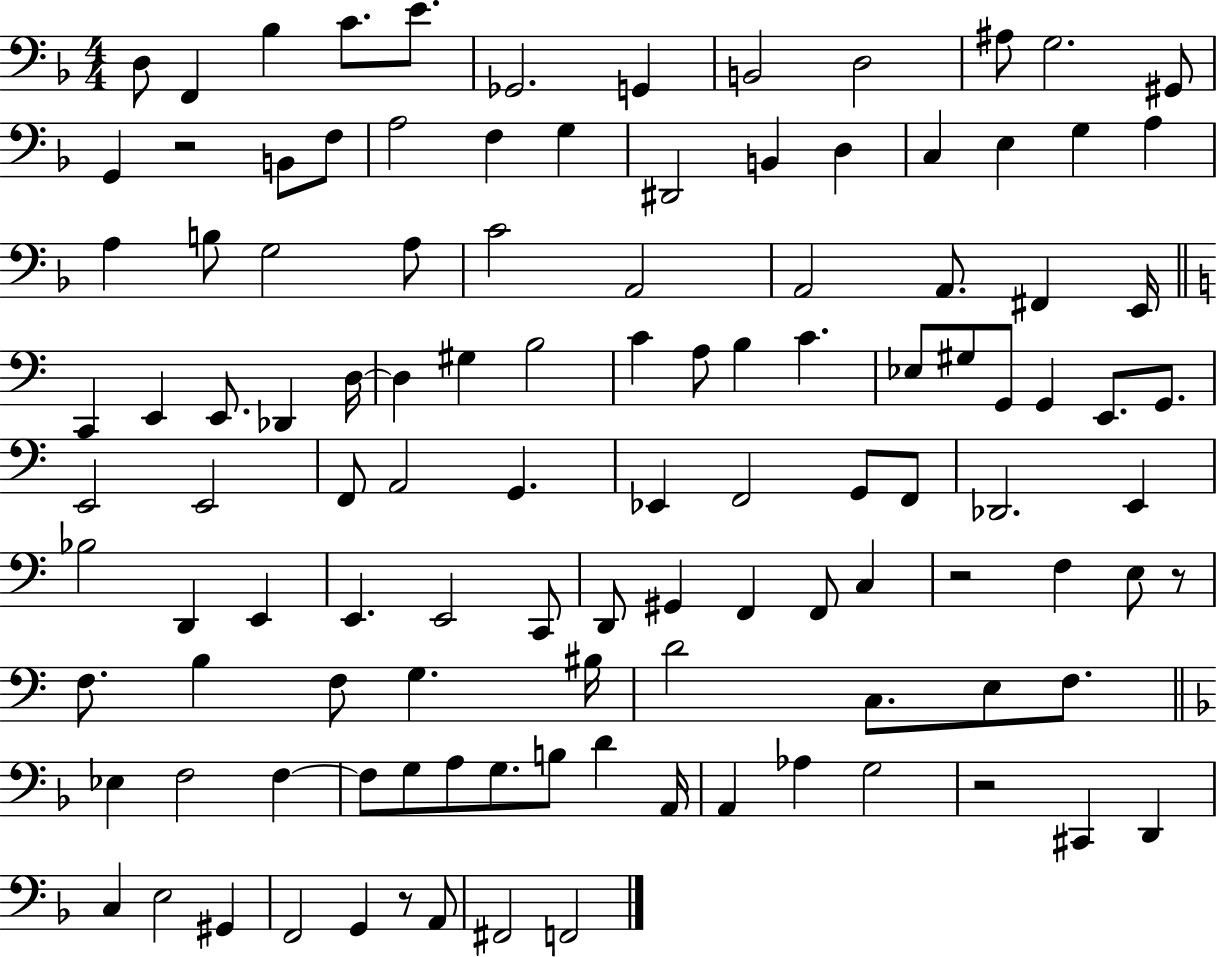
{
  \clef bass
  \numericTimeSignature
  \time 4/4
  \key f \major
  d8 f,4 bes4 c'8. e'8. | ges,2. g,4 | b,2 d2 | ais8 g2. gis,8 | \break g,4 r2 b,8 f8 | a2 f4 g4 | dis,2 b,4 d4 | c4 e4 g4 a4 | \break a4 b8 g2 a8 | c'2 a,2 | a,2 a,8. fis,4 e,16 | \bar "||" \break \key c \major c,4 e,4 e,8. des,4 d16~ | d4 gis4 b2 | c'4 a8 b4 c'4. | ees8 gis8 g,8 g,4 e,8. g,8. | \break e,2 e,2 | f,8 a,2 g,4. | ees,4 f,2 g,8 f,8 | des,2. e,4 | \break bes2 d,4 e,4 | e,4. e,2 c,8 | d,8 gis,4 f,4 f,8 c4 | r2 f4 e8 r8 | \break f8. b4 f8 g4. bis16 | d'2 c8. e8 f8. | \bar "||" \break \key f \major ees4 f2 f4~ | f8 g8 a8 g8. b8 d'4 a,16 | a,4 aes4 g2 | r2 cis,4 d,4 | \break c4 e2 gis,4 | f,2 g,4 r8 a,8 | fis,2 f,2 | \bar "|."
}